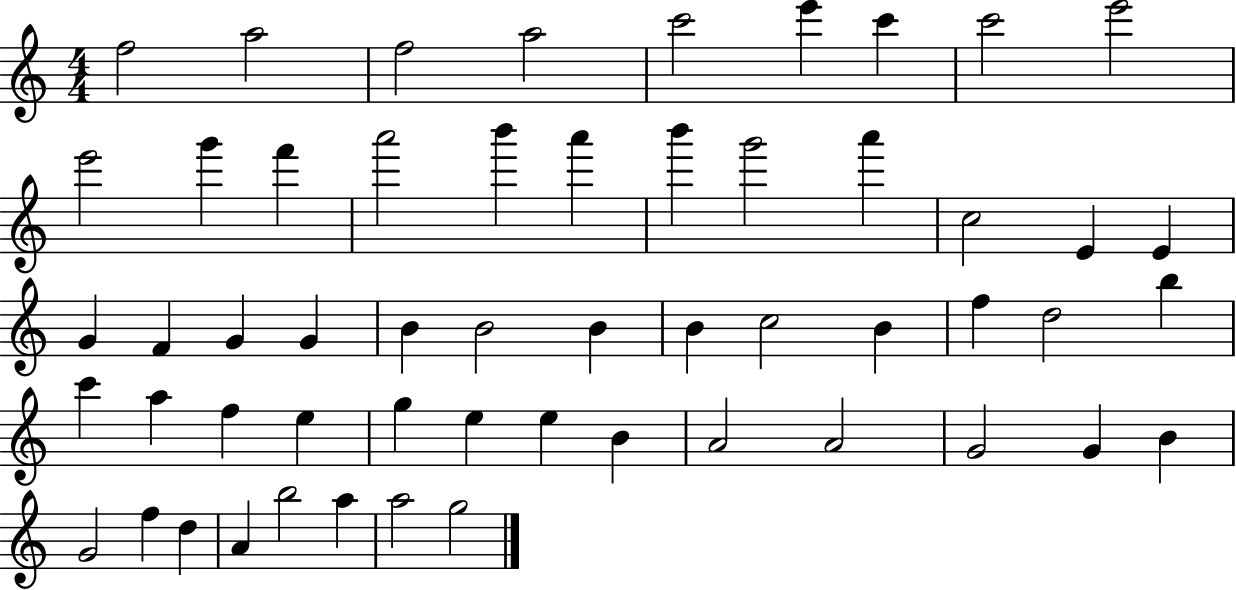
{
  \clef treble
  \numericTimeSignature
  \time 4/4
  \key c \major
  f''2 a''2 | f''2 a''2 | c'''2 e'''4 c'''4 | c'''2 e'''2 | \break e'''2 g'''4 f'''4 | a'''2 b'''4 a'''4 | b'''4 g'''2 a'''4 | c''2 e'4 e'4 | \break g'4 f'4 g'4 g'4 | b'4 b'2 b'4 | b'4 c''2 b'4 | f''4 d''2 b''4 | \break c'''4 a''4 f''4 e''4 | g''4 e''4 e''4 b'4 | a'2 a'2 | g'2 g'4 b'4 | \break g'2 f''4 d''4 | a'4 b''2 a''4 | a''2 g''2 | \bar "|."
}